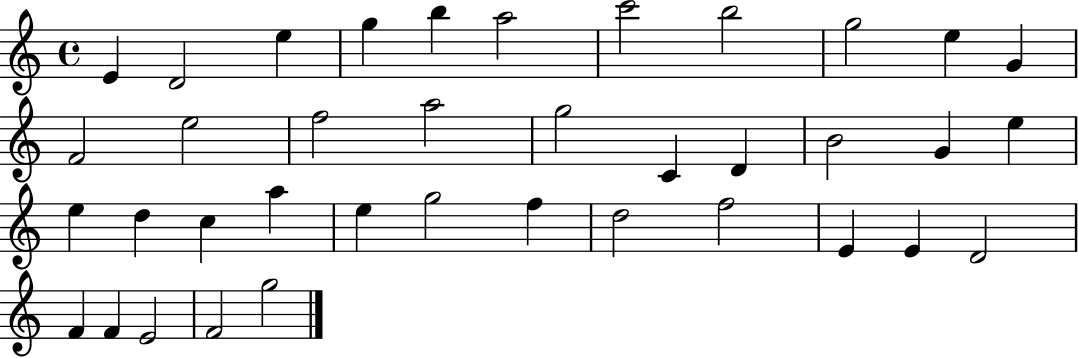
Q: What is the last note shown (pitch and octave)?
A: G5